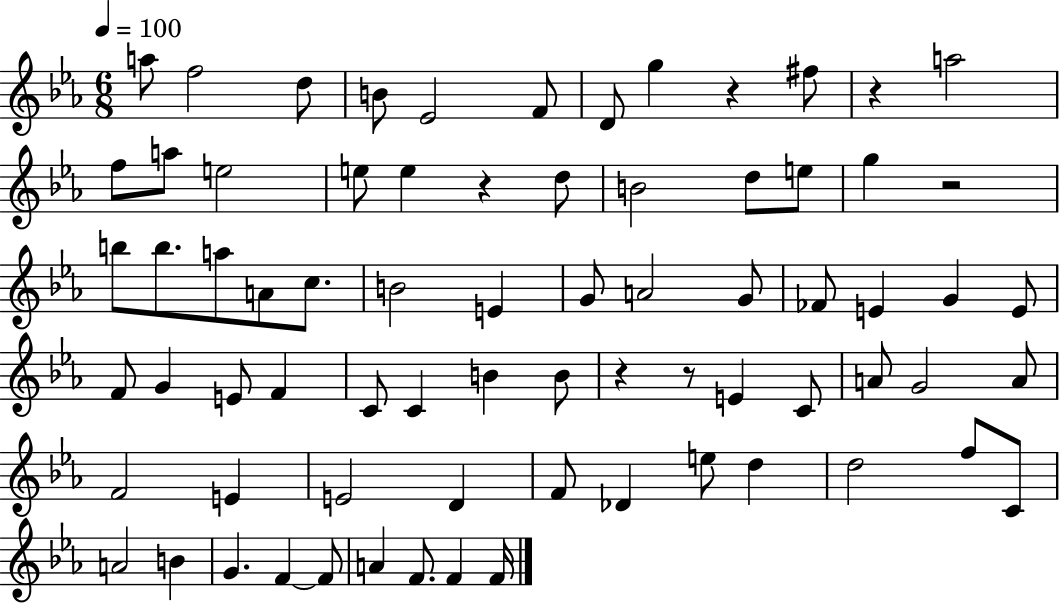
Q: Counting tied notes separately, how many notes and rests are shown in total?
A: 73